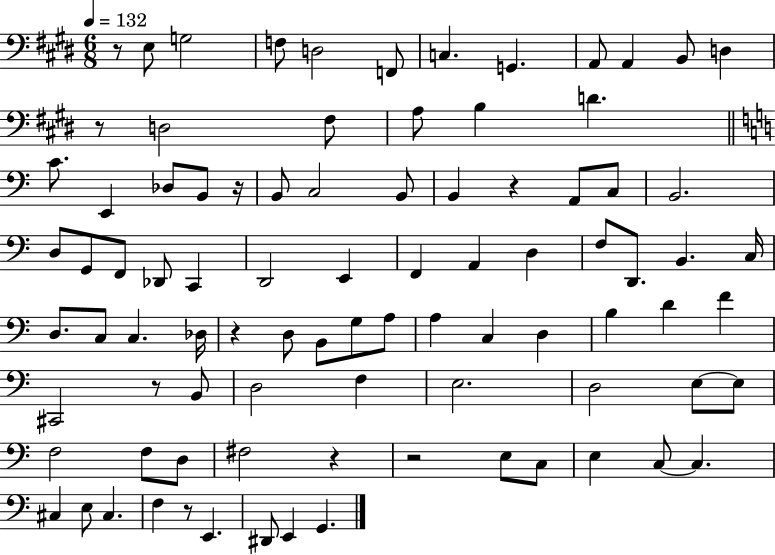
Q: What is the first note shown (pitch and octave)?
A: E3